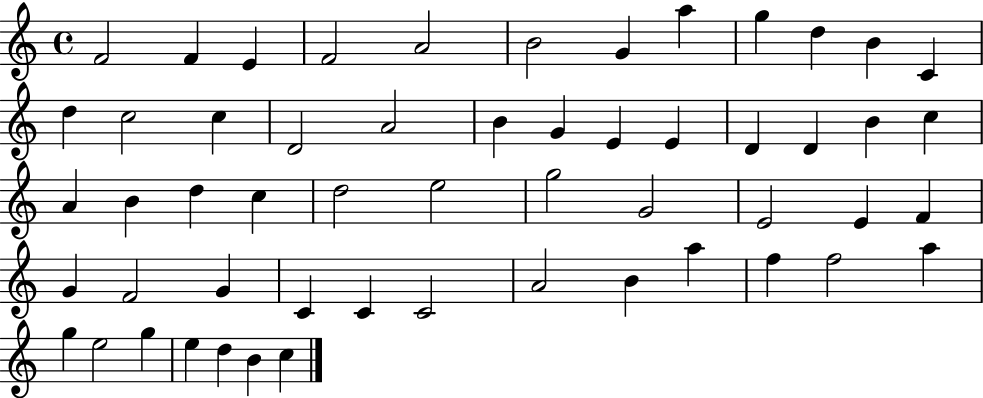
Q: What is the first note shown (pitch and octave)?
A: F4